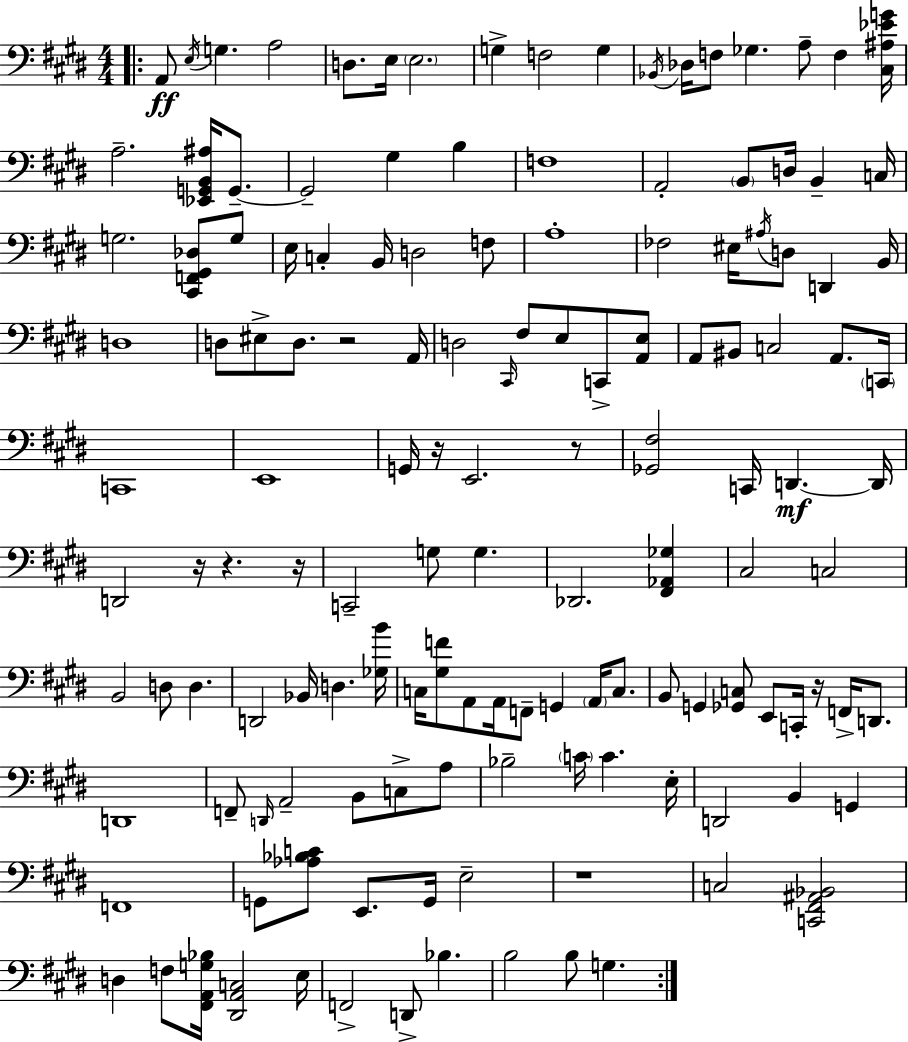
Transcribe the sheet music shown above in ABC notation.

X:1
T:
M:4/4
L:1/8
K:E clef=bass
|: !ff!A,, {/E,/2} =G,3 A,4 | =D,3/2 E,/2 E,6 | !accent!=G,2 =F,4 =G,2 | {/_B,,/2} _D,/2 =F, _G,3 !tenuto!A, =F,2 [C,^A,_E=G]/2 |
!tenuto!A,6 [_E,,=G,,B,,^A,]/2 !tenuto!=G,,3/2- | !tenuto!=G,,4 ^G,2 B,2 | =F,8 | .A,,4 B,, =D,/2 !tenuto!B,,2 =C,/2 |
=G,6 [C,,=F,,^G,,_D,] =G, | E,/2 .=C,2 B,,/2 =D,4 =F, | .A,8 | _F,4 ^E,/2 {/^A,/2} =D, =D,,2 B,,/2 |
=D,8 | =D, !accent!^E, =D,3/2 z4 A,,/2 | =D,4 {C,,/2} F, E, !accent!=C,, [A,,E,] | A,, ^B,, =C,4 A,,3/2 =C,,/2 |
=C,,8 | E,,8 | =G,,/2 z/2 E,,6 z | [_G,,F,]4 =C,,/2 !mf!=D,,3- =D,,/2 |
=D,,4 z/2 z3 z/2 | !tenuto!=C,,4 =G, =G,3 | _D,,6 [F,,_A,,_G,]2 | C,4 =C,4 |
B,,4 =D, =D,3 | =D,,4 _B,,/2 =D,3 [_G,=B]/2 | =C,/2 [G,=F] A,, A,,/2 !tenuto!=F,, =G,,2 A,,/2 =C,3/2 | B,, =G,,2 [_G,,=C,] E,, .=C,,/2 z/2 !accent!=F,,/2 =D,,3/2 |
=D,,8 | !tenuto!=F,, {=D,,/2} !tenuto!A,,4 B,, !accent!=C, A, | !tenuto!_B,4 =C/2 =C3 .E,/2 | =D,,4 B,,2 =G,,2 |
=F,,8 | =G,, [_A,_B,=C] E,,3/2 =G,,/2 !tenuto!E,4 | z8 | =C,4 [=C,,F,,^A,,_B,,]4 |
=D,2 =F, [^F,,A,,=G,_B,]/2 [^D,,A,,=C,]4 E,/2 | !accent!=F,,4 !accent!=D,, _B,3 | B,4 B, =G,3 :|